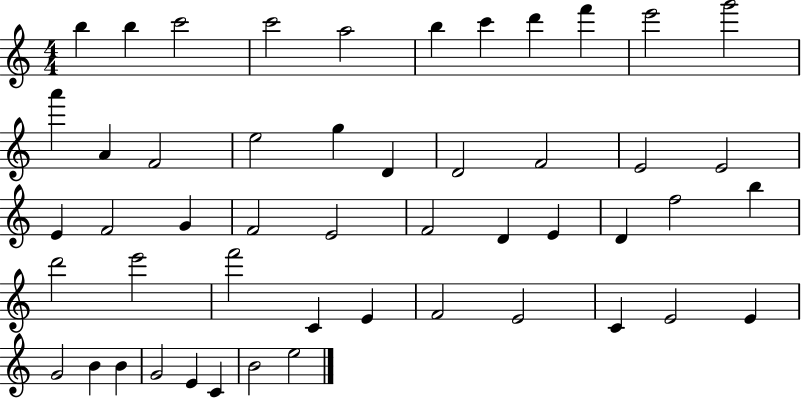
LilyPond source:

{
  \clef treble
  \numericTimeSignature
  \time 4/4
  \key c \major
  b''4 b''4 c'''2 | c'''2 a''2 | b''4 c'''4 d'''4 f'''4 | e'''2 g'''2 | \break a'''4 a'4 f'2 | e''2 g''4 d'4 | d'2 f'2 | e'2 e'2 | \break e'4 f'2 g'4 | f'2 e'2 | f'2 d'4 e'4 | d'4 f''2 b''4 | \break d'''2 e'''2 | f'''2 c'4 e'4 | f'2 e'2 | c'4 e'2 e'4 | \break g'2 b'4 b'4 | g'2 e'4 c'4 | b'2 e''2 | \bar "|."
}